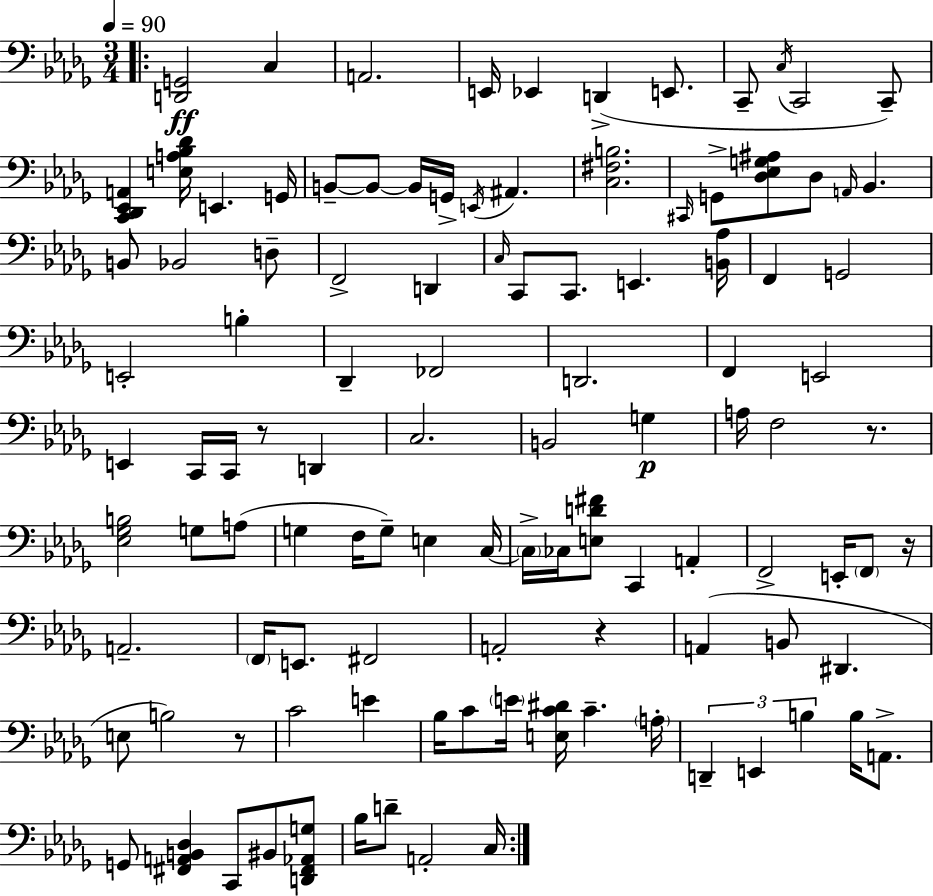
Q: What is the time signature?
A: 3/4